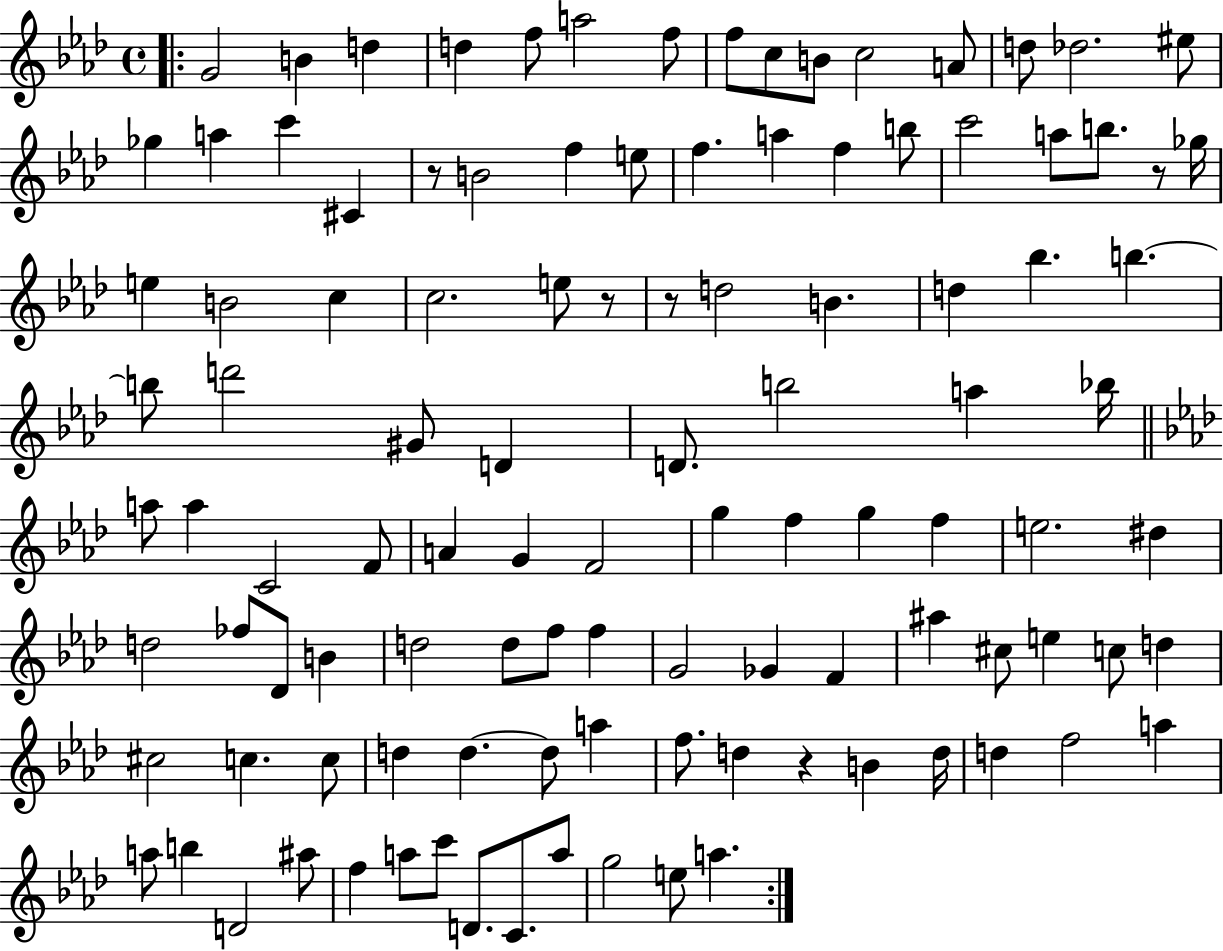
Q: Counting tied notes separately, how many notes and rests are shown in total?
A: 109